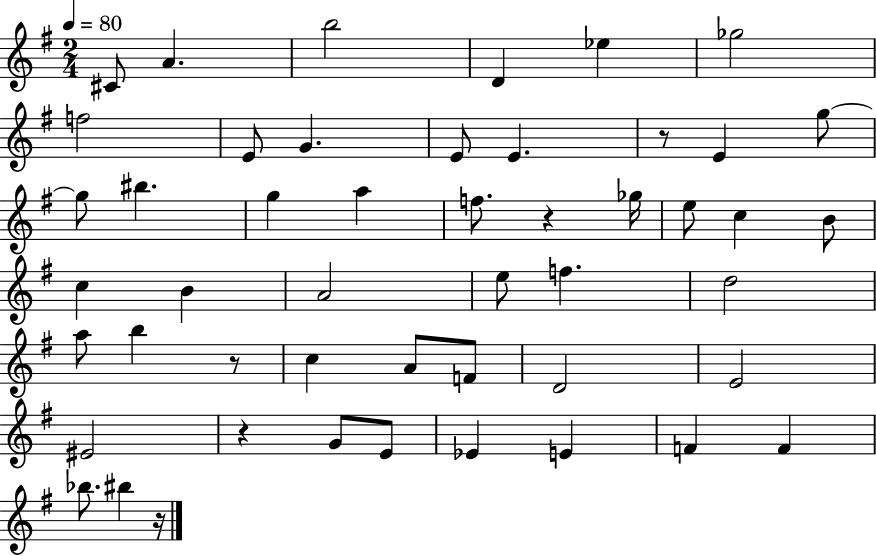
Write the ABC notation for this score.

X:1
T:
M:2/4
L:1/8
Q:1/4=80
K:G
^C A3 | b4 | D2 _e2 | _g4 |
=f4 | E G3 | E E3 | z E2 g- |
g ^b3 | g2 a2 | =f3/2 z2 _g/2 | e c2 B |
c2 B2 | A4 | e =f3 | d4 |
a b2 z | c2 A =F | D4 | E4 |
^E4 | z2 G E | _E2 =E2 | =F2 =F2 |
_b3/2 ^b2 z/2 |]